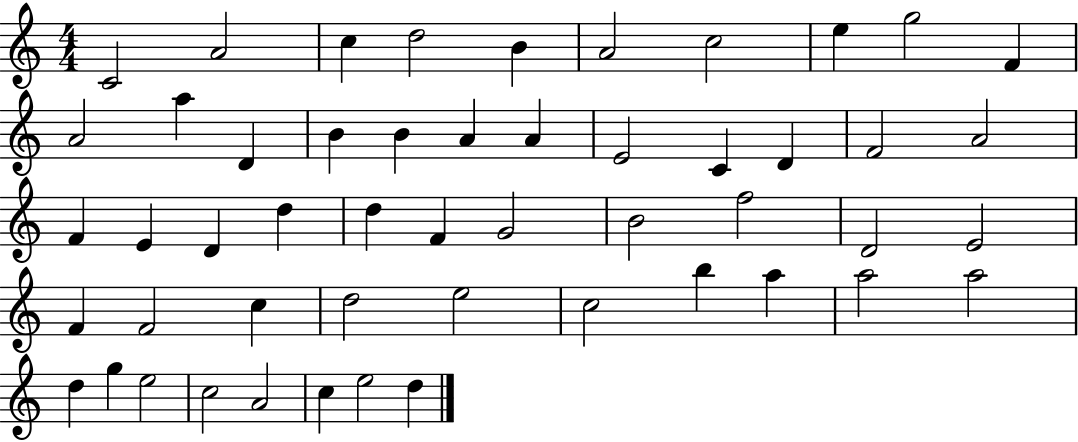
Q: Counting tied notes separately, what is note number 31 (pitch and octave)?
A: F5